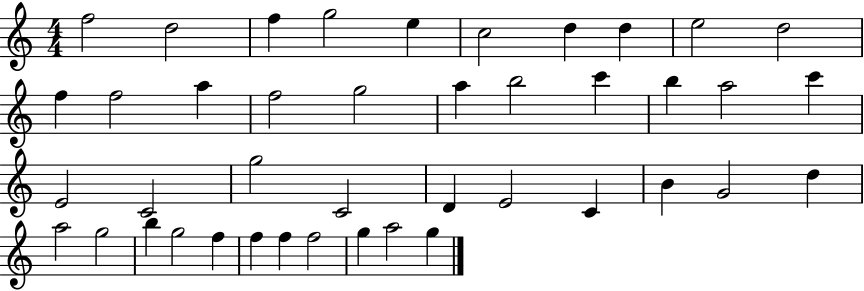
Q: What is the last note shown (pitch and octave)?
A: G5